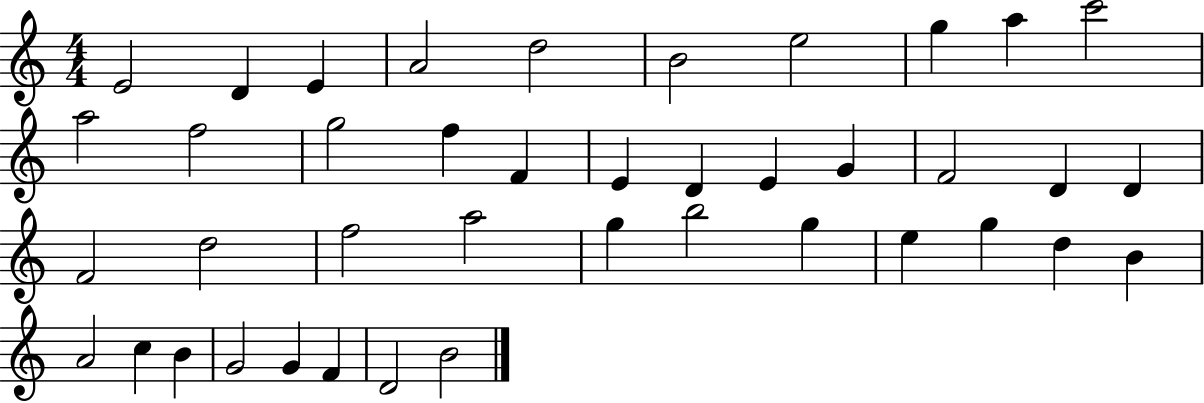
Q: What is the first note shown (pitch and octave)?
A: E4